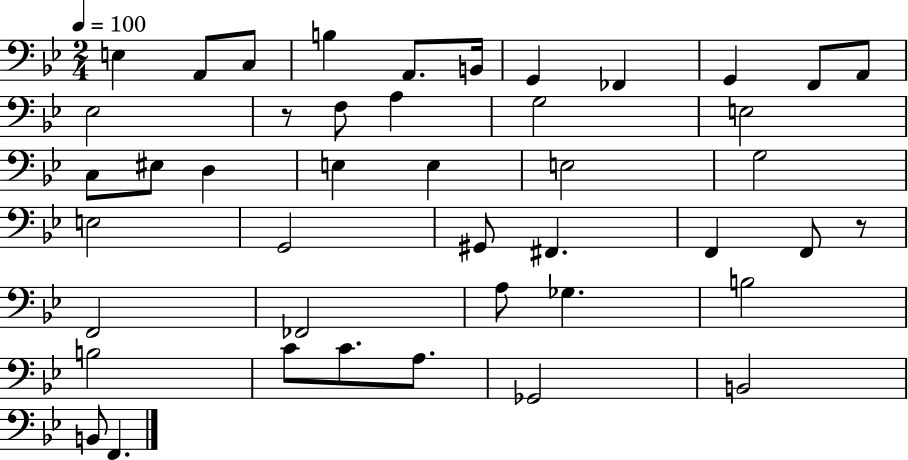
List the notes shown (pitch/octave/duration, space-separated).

E3/q A2/e C3/e B3/q A2/e. B2/s G2/q Fb2/q G2/q F2/e A2/e Eb3/h R/e F3/e A3/q G3/h E3/h C3/e E#3/e D3/q E3/q E3/q E3/h G3/h E3/h G2/h G#2/e F#2/q. F2/q F2/e R/e F2/h Fb2/h A3/e Gb3/q. B3/h B3/h C4/e C4/e. A3/e. Gb2/h B2/h B2/e F2/q.